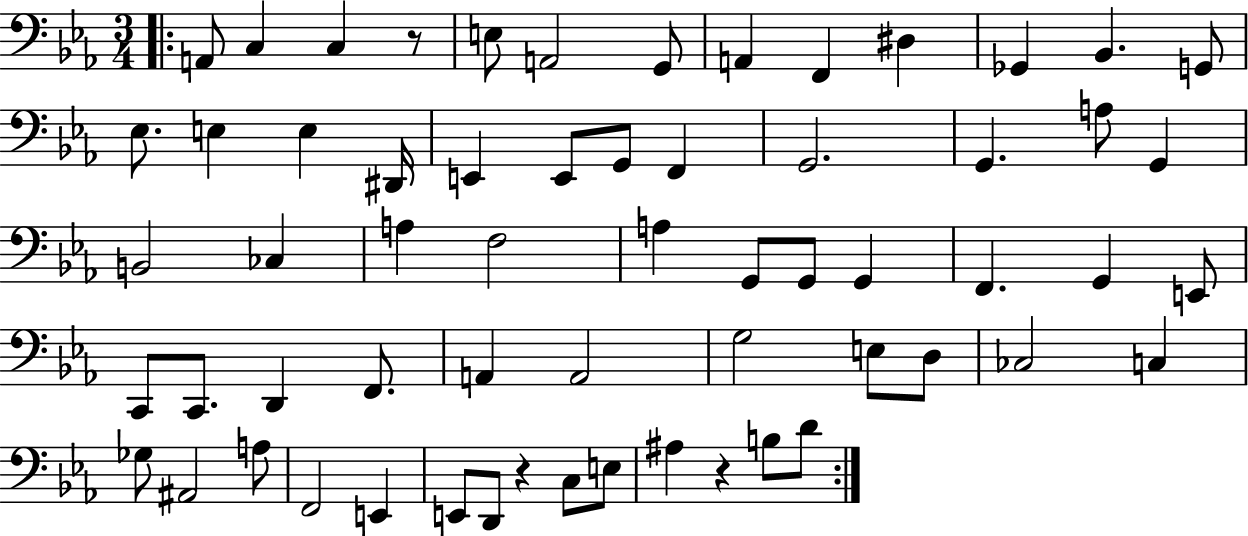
X:1
T:
M:3/4
L:1/8
K:Eb clef=bass
|: =A,, C,2 C,2 z | =E, =A,,4 G,, | =A,,2 F,,2 ^D,2 | _G,,2 B,,3 =G,, |
E,3/2 =E,2 =E,2 ^D,,/2 | =E,,2 =E,, G,, F,,2 | G,,6 | G,,3 =A, G,,2 |
=B,,4 _C,2 | =A,2 F,4 | =A,2 G,, G,, G,,2 | F,,3 G,,2 =E,, |
C,, C,,3/2 D,,2 F,,3/2 | =A,,2 =A,,4 | G,4 =E, D, | _C,4 =C,2 |
_G, ^A,,4 =A, | F,,4 =E,,2 | =E,, D,, z2 C, =E, | ^A,2 z2 =B, D :|